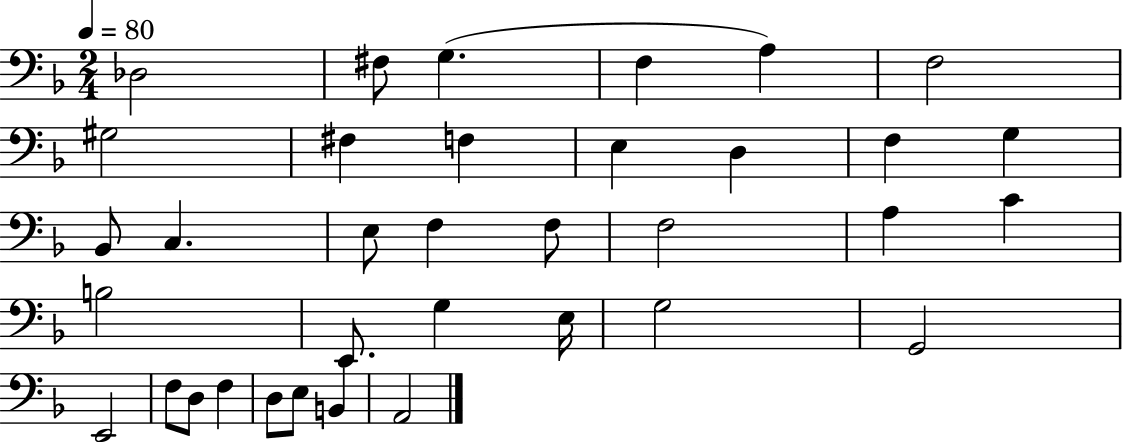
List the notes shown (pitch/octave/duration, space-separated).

Db3/h F#3/e G3/q. F3/q A3/q F3/h G#3/h F#3/q F3/q E3/q D3/q F3/q G3/q Bb2/e C3/q. E3/e F3/q F3/e F3/h A3/q C4/q B3/h E2/e. G3/q E3/s G3/h G2/h E2/h F3/e D3/e F3/q D3/e E3/e B2/q A2/h